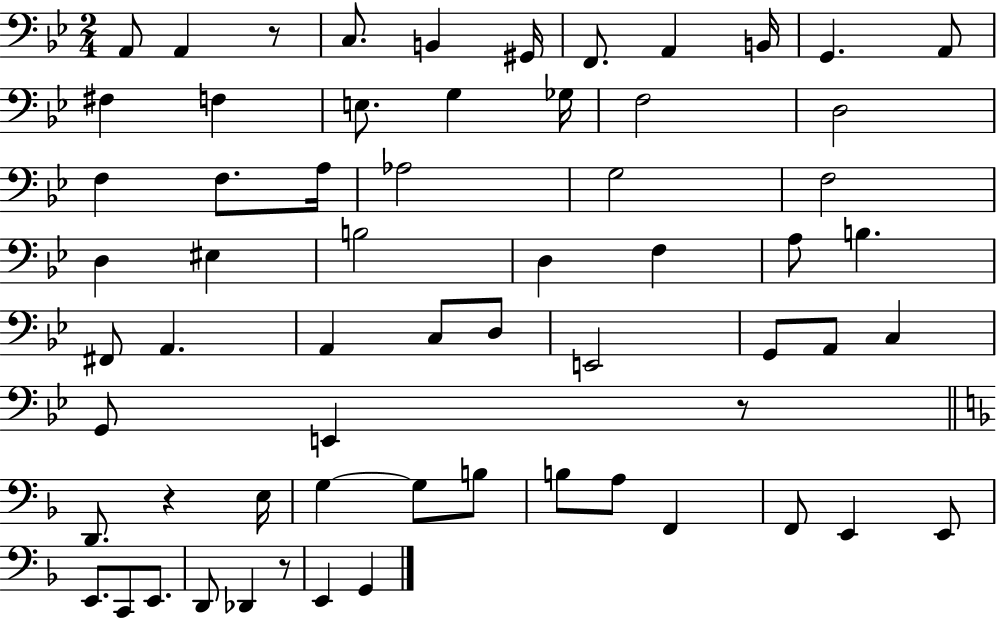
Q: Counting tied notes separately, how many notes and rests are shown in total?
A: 63